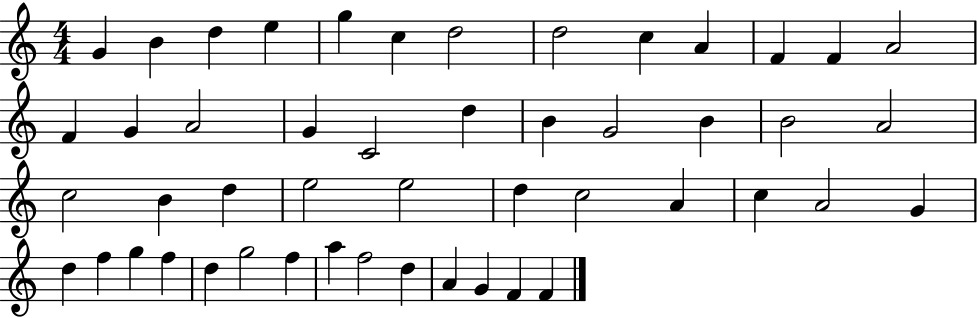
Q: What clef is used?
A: treble